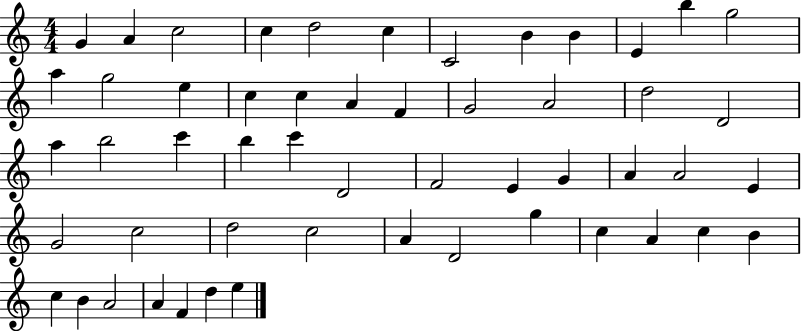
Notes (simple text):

G4/q A4/q C5/h C5/q D5/h C5/q C4/h B4/q B4/q E4/q B5/q G5/h A5/q G5/h E5/q C5/q C5/q A4/q F4/q G4/h A4/h D5/h D4/h A5/q B5/h C6/q B5/q C6/q D4/h F4/h E4/q G4/q A4/q A4/h E4/q G4/h C5/h D5/h C5/h A4/q D4/h G5/q C5/q A4/q C5/q B4/q C5/q B4/q A4/h A4/q F4/q D5/q E5/q